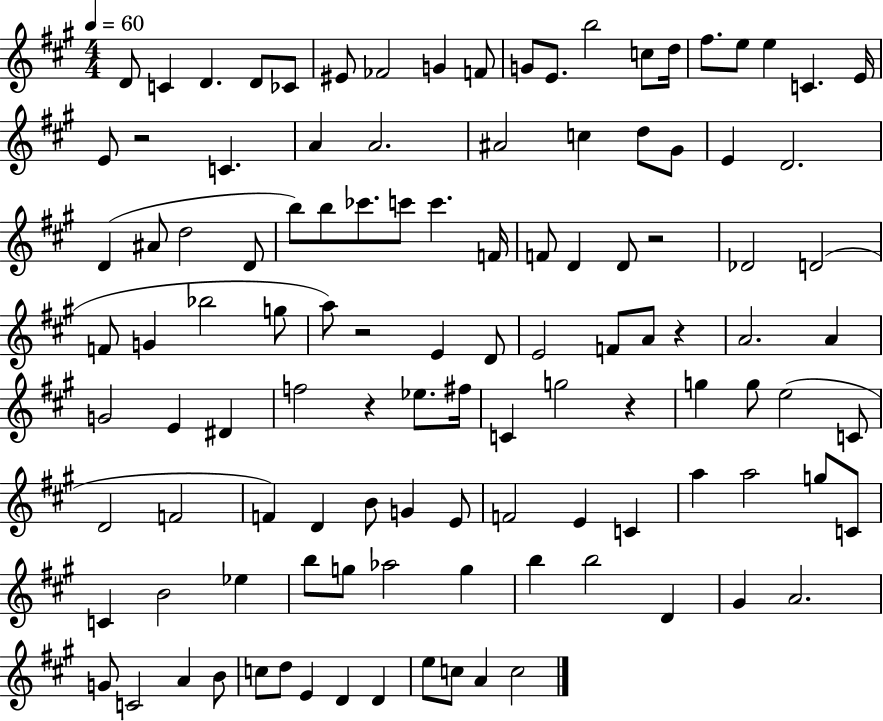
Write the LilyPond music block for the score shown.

{
  \clef treble
  \numericTimeSignature
  \time 4/4
  \key a \major
  \tempo 4 = 60
  d'8 c'4 d'4. d'8 ces'8 | eis'8 fes'2 g'4 f'8 | g'8 e'8. b''2 c''8 d''16 | fis''8. e''8 e''4 c'4. e'16 | \break e'8 r2 c'4. | a'4 a'2. | ais'2 c''4 d''8 gis'8 | e'4 d'2. | \break d'4( ais'8 d''2 d'8 | b''8) b''8 ces'''8. c'''8 c'''4. f'16 | f'8 d'4 d'8 r2 | des'2 d'2( | \break f'8 g'4 bes''2 g''8 | a''8) r2 e'4 d'8 | e'2 f'8 a'8 r4 | a'2. a'4 | \break g'2 e'4 dis'4 | f''2 r4 ees''8. fis''16 | c'4 g''2 r4 | g''4 g''8 e''2( c'8 | \break d'2 f'2 | f'4) d'4 b'8 g'4 e'8 | f'2 e'4 c'4 | a''4 a''2 g''8 c'8 | \break c'4 b'2 ees''4 | b''8 g''8 aes''2 g''4 | b''4 b''2 d'4 | gis'4 a'2. | \break g'8 c'2 a'4 b'8 | c''8 d''8 e'4 d'4 d'4 | e''8 c''8 a'4 c''2 | \bar "|."
}